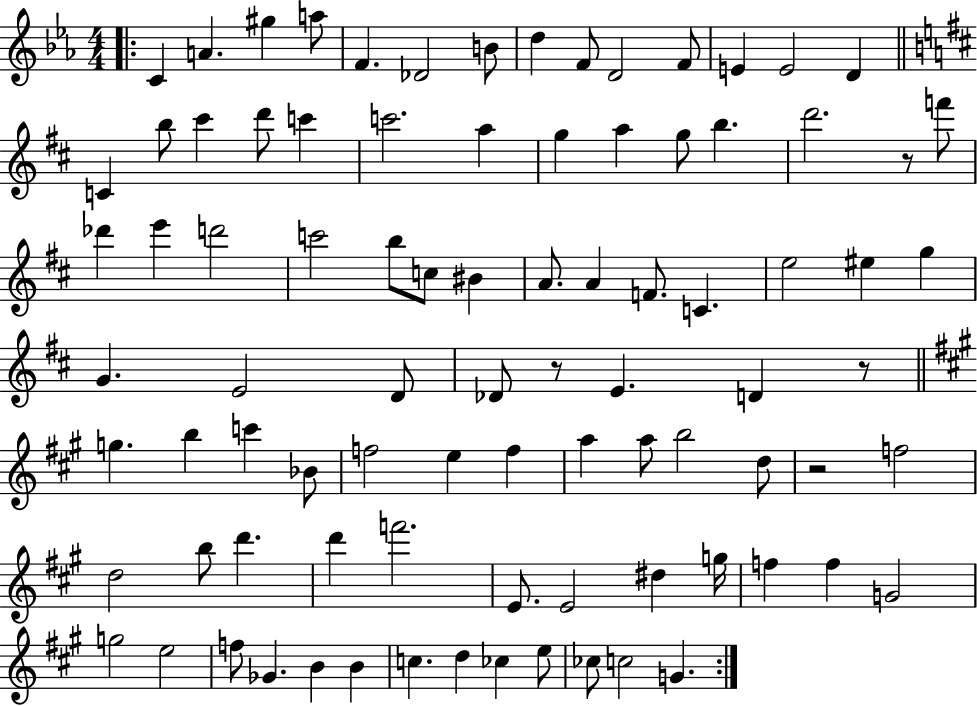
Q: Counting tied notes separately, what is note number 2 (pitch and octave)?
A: A4